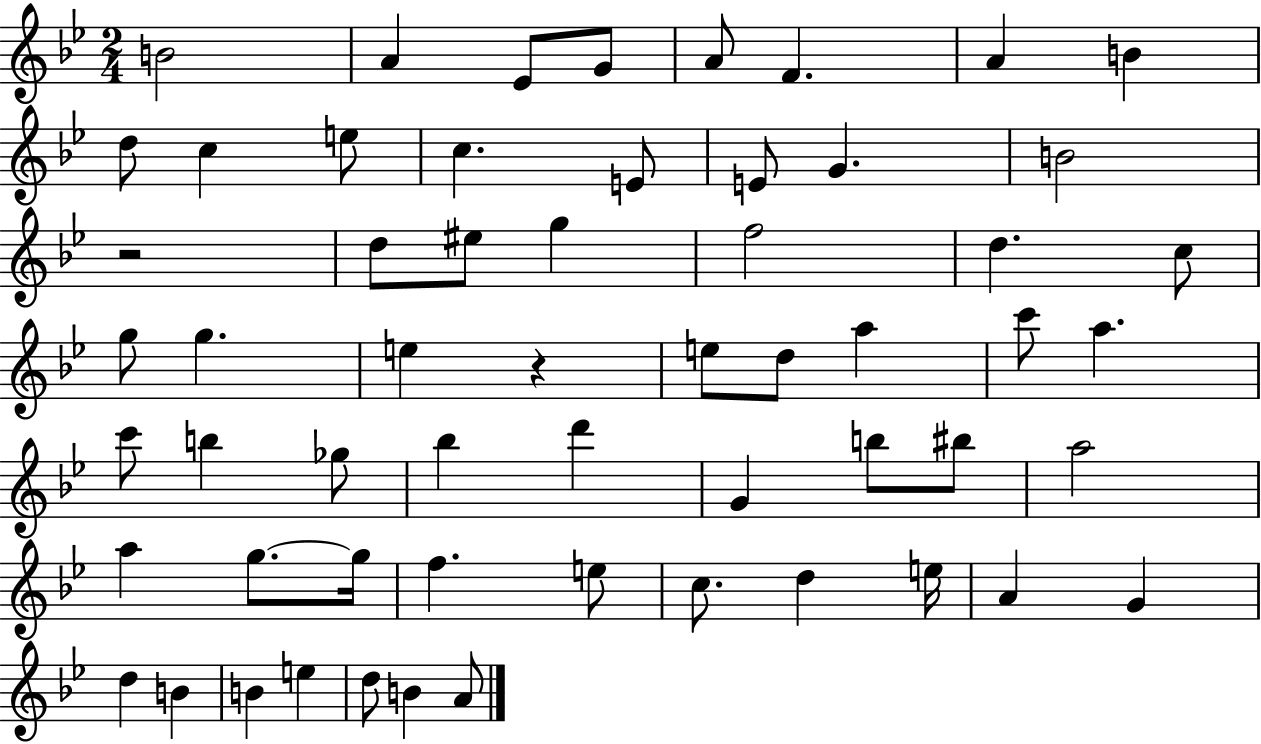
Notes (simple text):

B4/h A4/q Eb4/e G4/e A4/e F4/q. A4/q B4/q D5/e C5/q E5/e C5/q. E4/e E4/e G4/q. B4/h R/h D5/e E#5/e G5/q F5/h D5/q. C5/e G5/e G5/q. E5/q R/q E5/e D5/e A5/q C6/e A5/q. C6/e B5/q Gb5/e Bb5/q D6/q G4/q B5/e B#5/e A5/h A5/q G5/e. G5/s F5/q. E5/e C5/e. D5/q E5/s A4/q G4/q D5/q B4/q B4/q E5/q D5/e B4/q A4/e